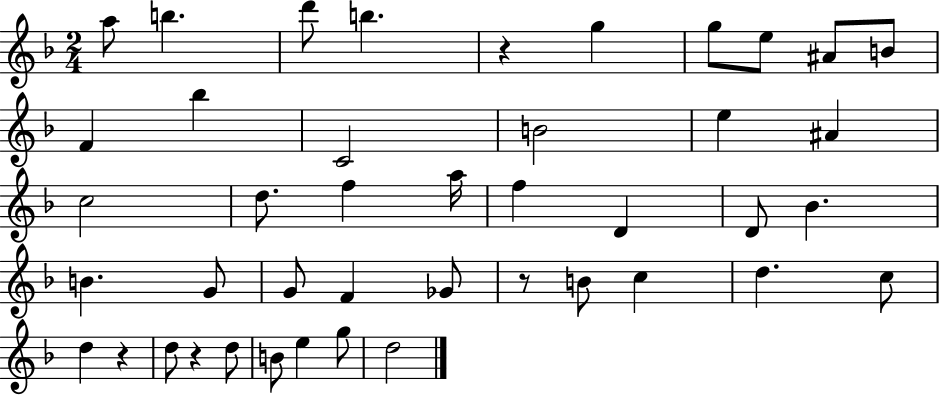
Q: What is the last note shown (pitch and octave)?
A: D5